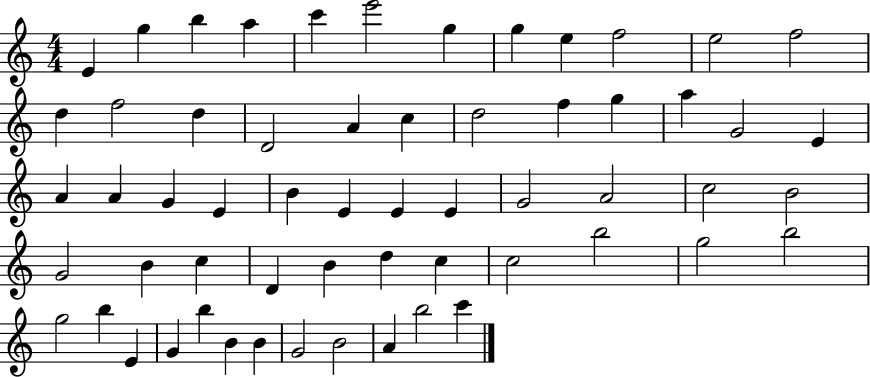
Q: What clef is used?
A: treble